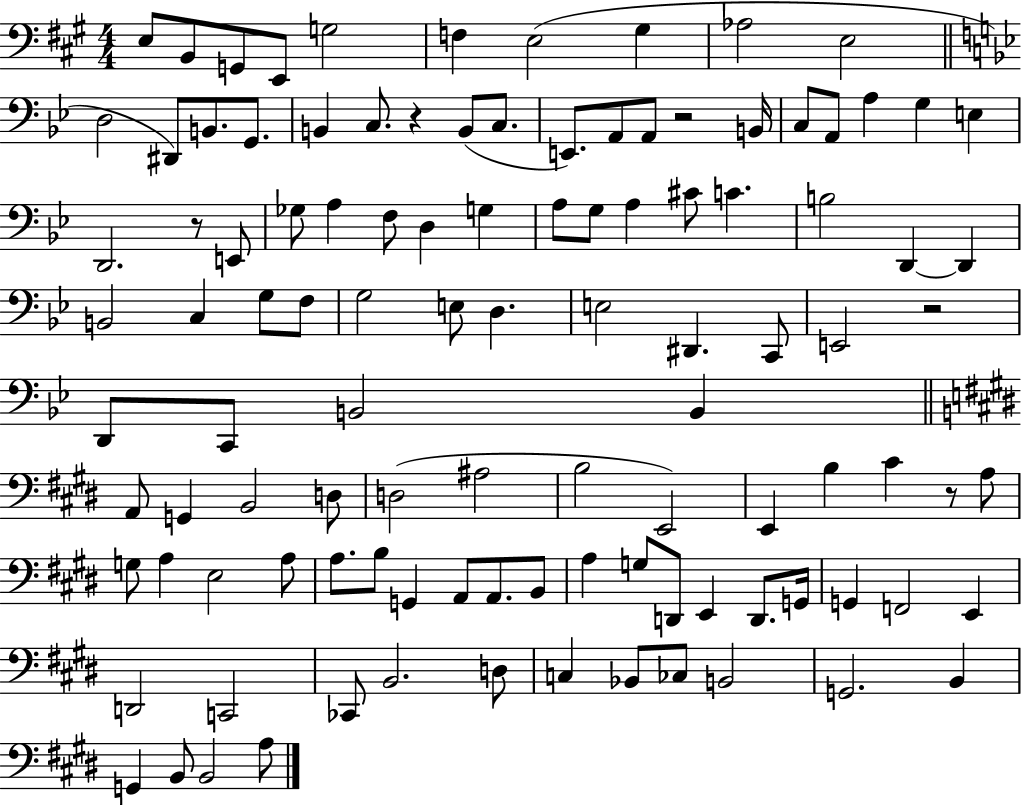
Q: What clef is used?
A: bass